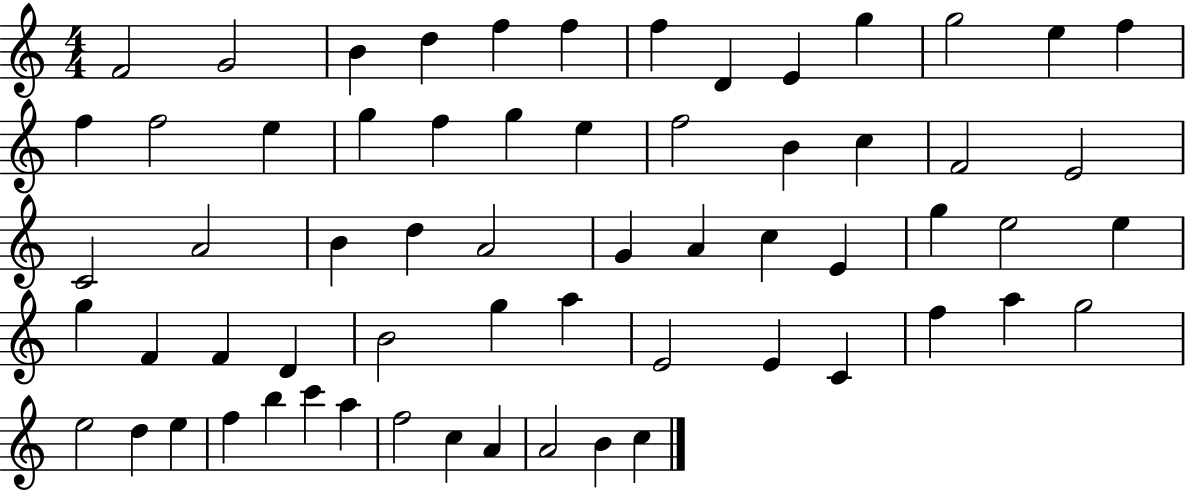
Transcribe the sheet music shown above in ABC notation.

X:1
T:
M:4/4
L:1/8
K:C
F4 G4 | B2 d2 f2 f2 | f2 D2 E2 g2 | g4 e2 f2 |
f2 f4 e2 | g2 f2 g2 e2 | f4 B2 c2 | F4 E4 |
C4 A4 | B2 d2 A4 | G2 A2 c2 E2 | g2 e4 e2 |
g2 F2 F2 D2 | B4 g2 a2 | E4 E2 C2 | f2 a2 g4 |
e4 d2 e2 | f2 b2 c'2 a2 | f4 c2 A2 | A4 B2 c2 |]